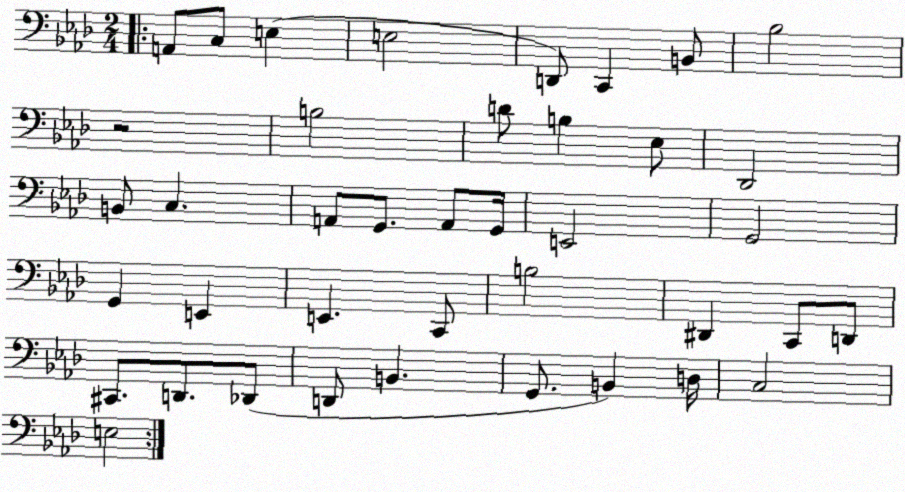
X:1
T:
M:2/4
L:1/8
K:Ab clef=bass
|: =A,, C, (=E,2 | =E,4 | =D,,) C,,2 =B,, | B,4 |
z4 | =B,4 | =D =B,2 E, | D,,4 |
=B,, C,3 | =A,, G,,3/2 =A,, G,,/2 | =E,,4 | G,,4 |
G,,2 =E,,2 | =E,,3 C,, | =B,4 | ^D,,2 C,, =D,, |
^C,,3/2 =D,,3/2 (_D,, | =D,, =B,,3 | G,,3/2 =B,,2) =D,/2 | C,4 |
=E,4 :|